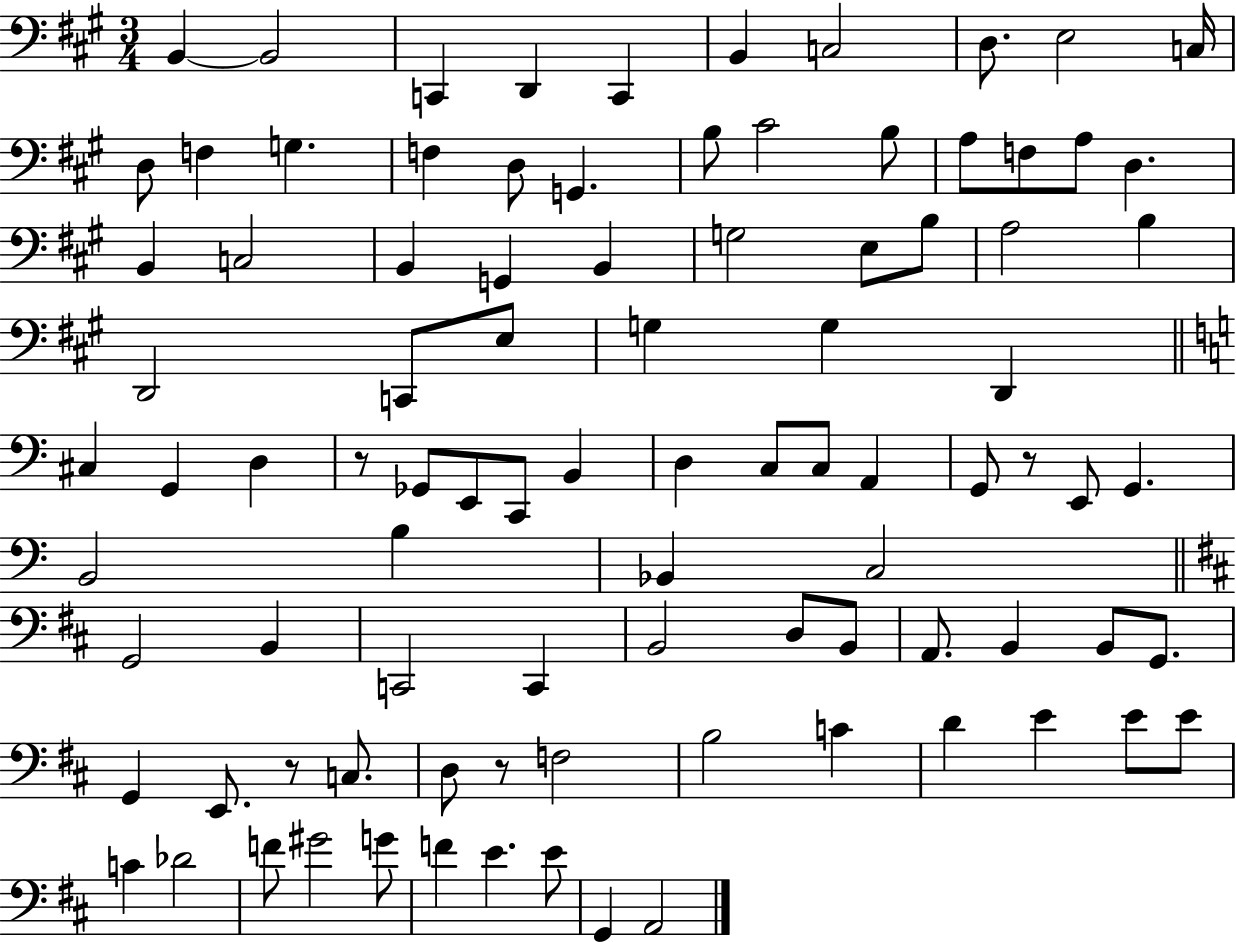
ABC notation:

X:1
T:
M:3/4
L:1/8
K:A clef=bass
B,,2- B,,4 | =C,,2 D,,2 =C,,2 | B,,2 =C,4 | D,3/2 E,4 =C,/2 |
D, =F,2 =G,3 | =F,2 D, =G,,3 | B, C4 B, | A, =F, A, D,3 |
B,,2 =C,4 | B,,2 =G,,2 B,,2 | =G,4 E, B, | A,4 B,2 |
D,,4 =C,, E, | =G,2 =G,2 D,,2 ||
K:C clef=bass
^C,2 G,,2 D,2 | z _G,, E,, C,, B,,2 | D,2 C, C, A,,2 | G,, z E,, G,,3 |
B,,4 B,2 | _B,,2 C,4 ||
K:D clef=bass
G,,4 B,,2 | =C,,4 =C,,2 | B,,4 D, B,, | A,,3/2 B,,2 B,, G,,3/2 |
G,,2 E,,3/2 z =C,3/2 | D, z =F,4 | B,4 =C2 | D2 E2 E E |
=C2 _D4 | =F ^G4 =G | =F2 E3 E | G,,2 A,,4 |]